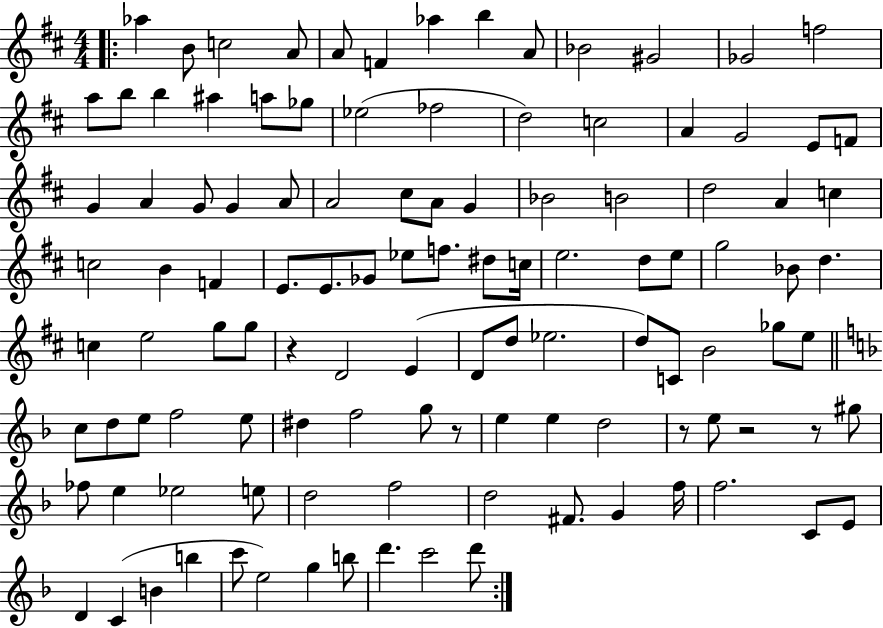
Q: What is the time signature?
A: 4/4